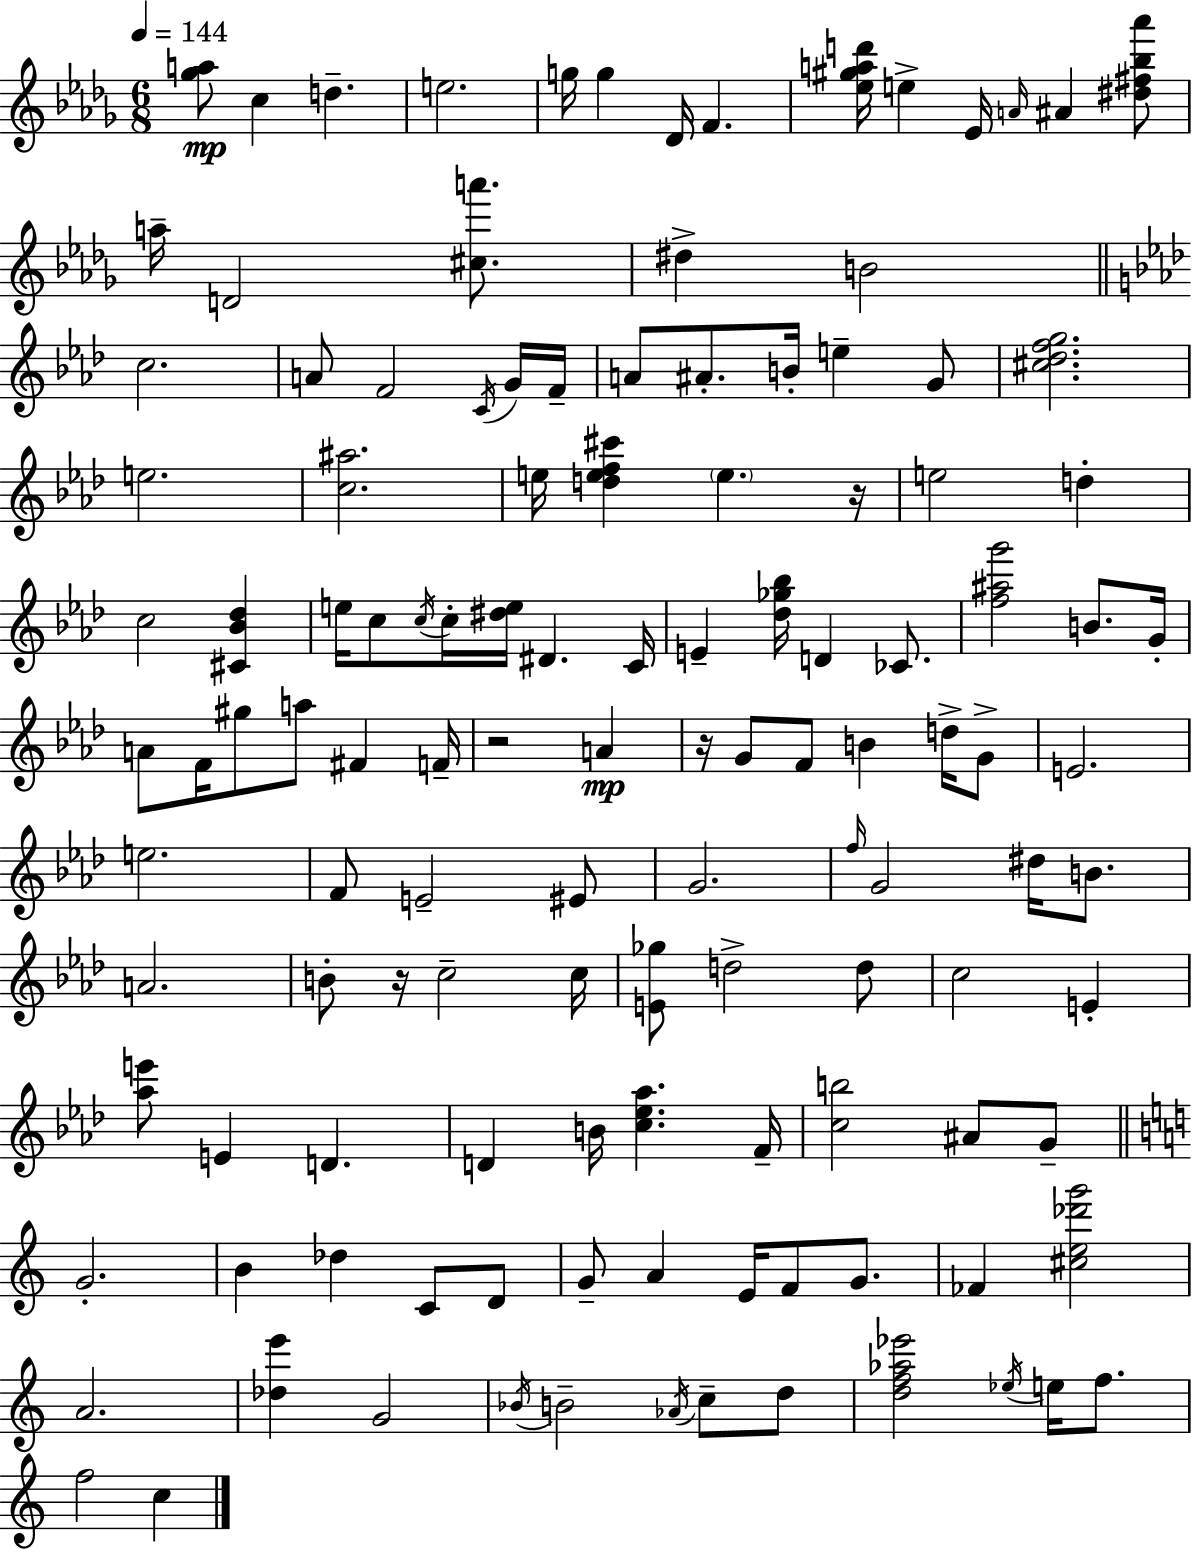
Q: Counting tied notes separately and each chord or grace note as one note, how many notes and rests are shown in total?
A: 125